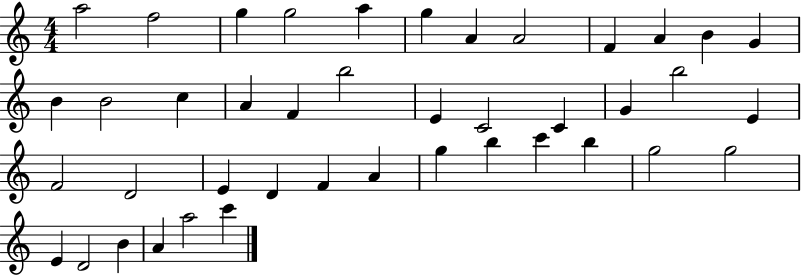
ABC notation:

X:1
T:
M:4/4
L:1/8
K:C
a4 f4 | g2 g4 a2 | g2 A2 A4 | F2 A2 B2 G2 |
B2 B4 c2 | A2 F2 b4 | E2 C4 C2 | G2 b4 E2 |
F4 D4 | E2 D2 F2 A2 | g2 b2 c'2 b2 | g4 g4 |
E2 D4 B2 | A2 a4 c'2 |]